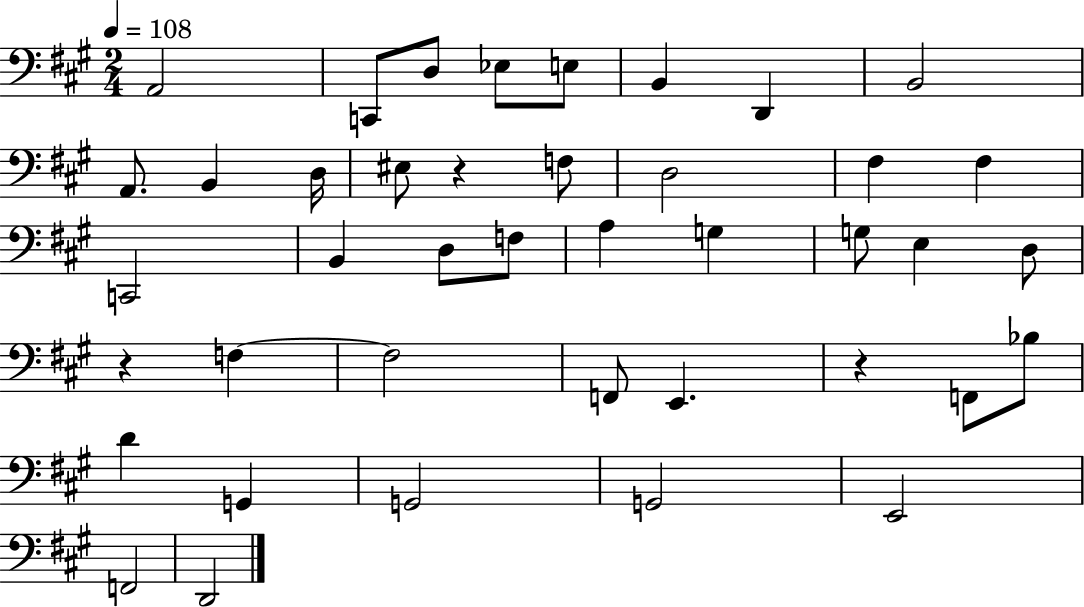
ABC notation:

X:1
T:
M:2/4
L:1/8
Q:1/4=108
K:A clef=bass
A,,4 | =C,, D, _E, =E, | B,,2 D,,2 | B,,4 |
A,,3/2 B,,2 D,/2 | ^E, z2 =F, | D,4 | F,2 F,2 |
=C,,4 | B,,2 D, =F, | A,2 =G,2 | =G, E,2 D, |
z2 =F,2- | =F,4 | =F,, E,,3 | z2 =F,, _B, |
D2 =G,,2 | =G,,4 | =G,,4 | E,,4 |
=F,,4 | D,,4 |]